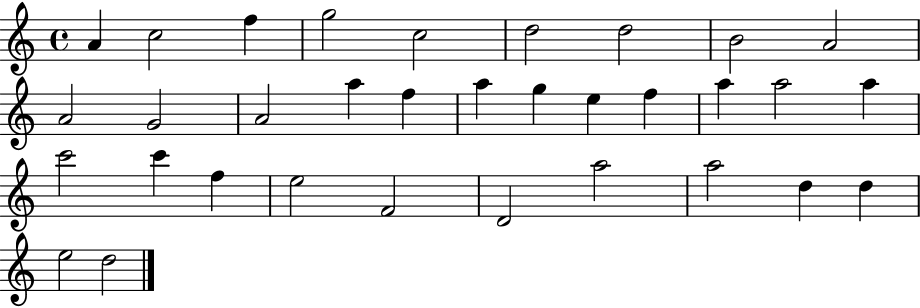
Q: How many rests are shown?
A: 0